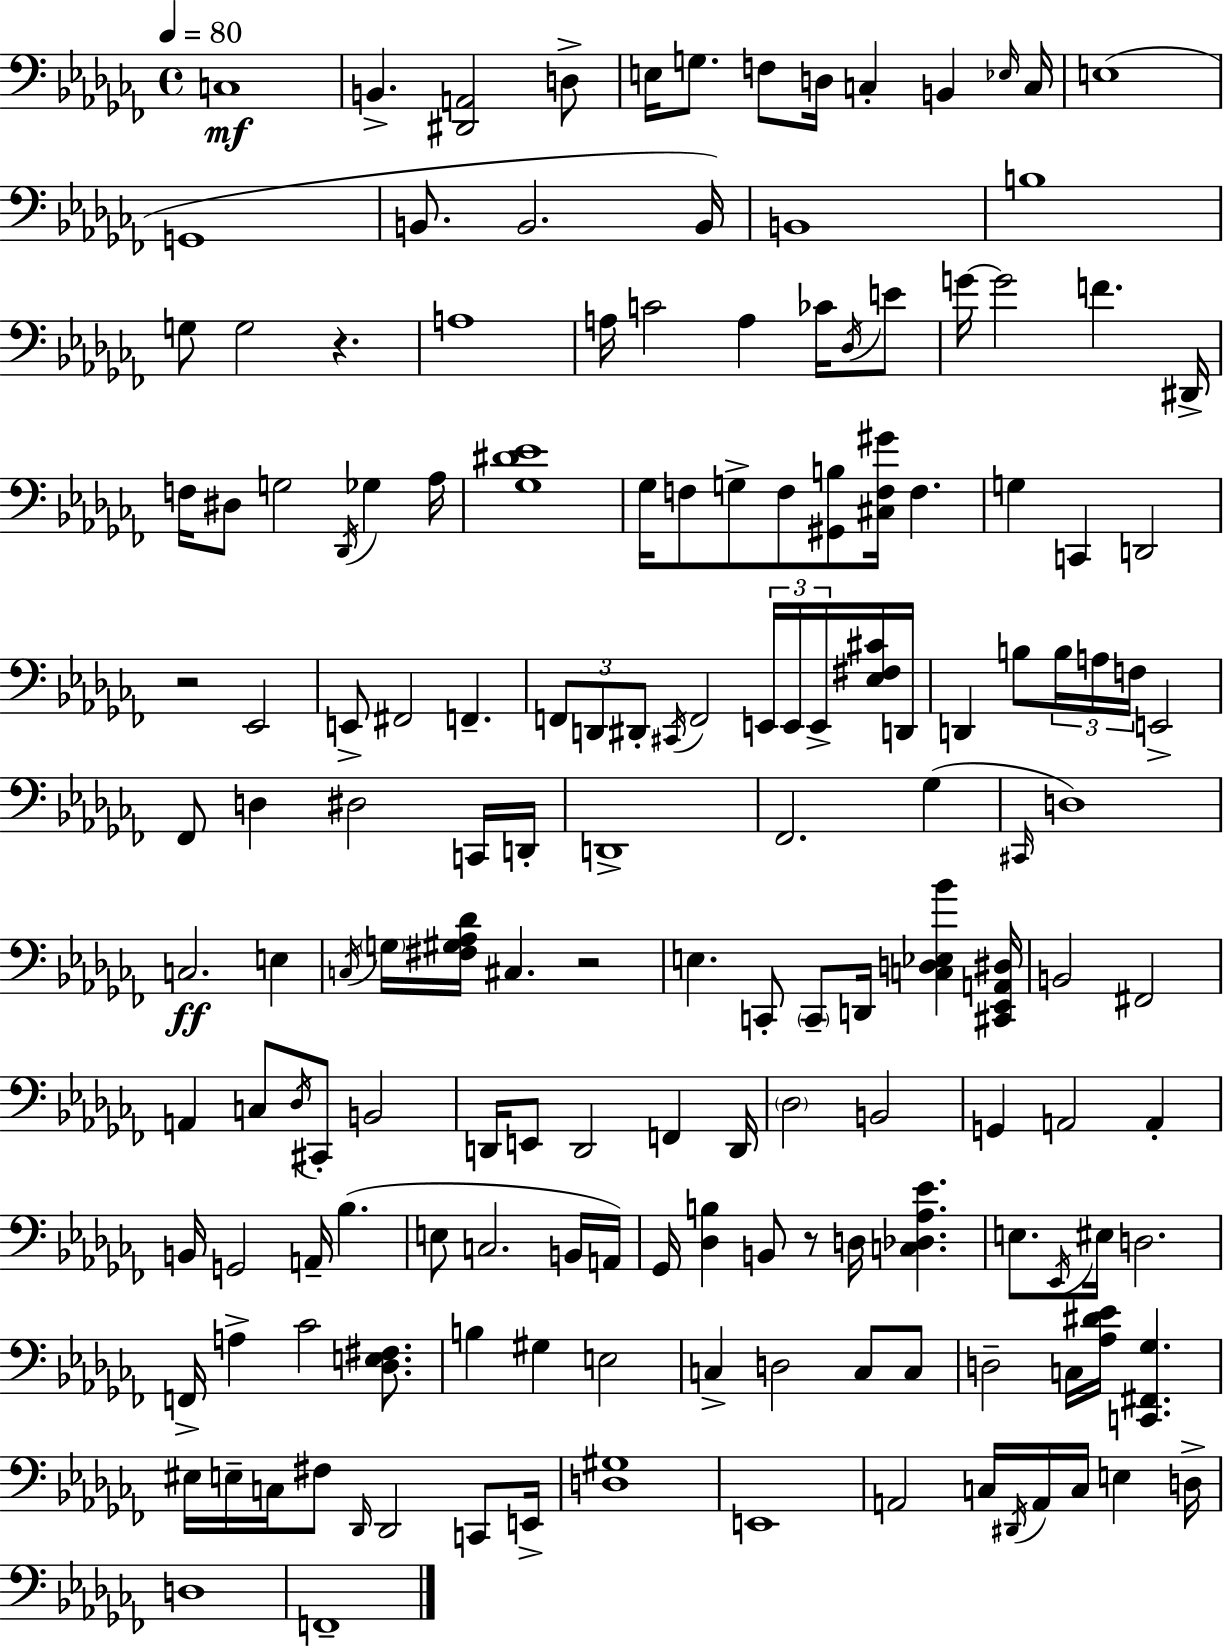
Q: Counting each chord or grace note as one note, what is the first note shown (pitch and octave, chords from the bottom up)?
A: C3